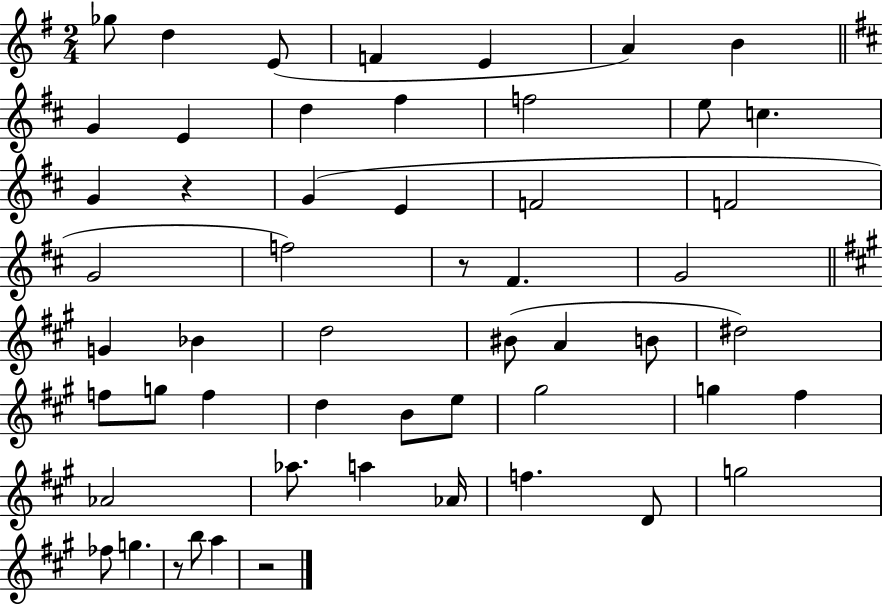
X:1
T:
M:2/4
L:1/8
K:G
_g d2 (E | =F2 E2 | A2) B2 ||
K:Bm
G2 E2 | d2 f2 | =f4 | e =c3 |
G2 z2 | (G2 E2 | =F4 | =F4 |
G4 | =f4) | z F3 | G4 ||
K:A
=G2 _B2 | d4 | (^B A2 =B | ^d4) |
=f =g =f2 | d2 B e | g4 | =g2 f2 |
_A4 | _a3/2 =a2 _A/2 | =f3 D | =g4 |
_f =g3 | z b a2 | z4 |]